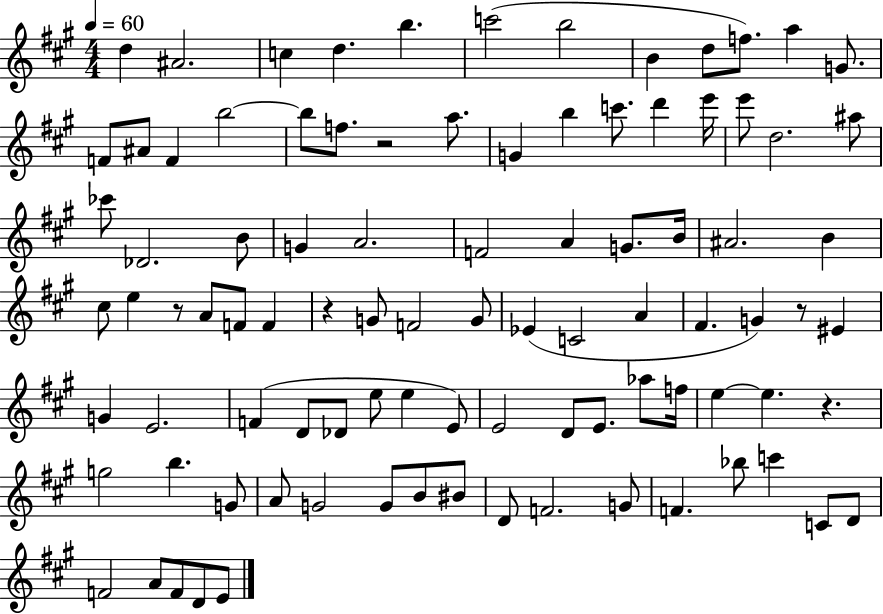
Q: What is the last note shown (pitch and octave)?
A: E4